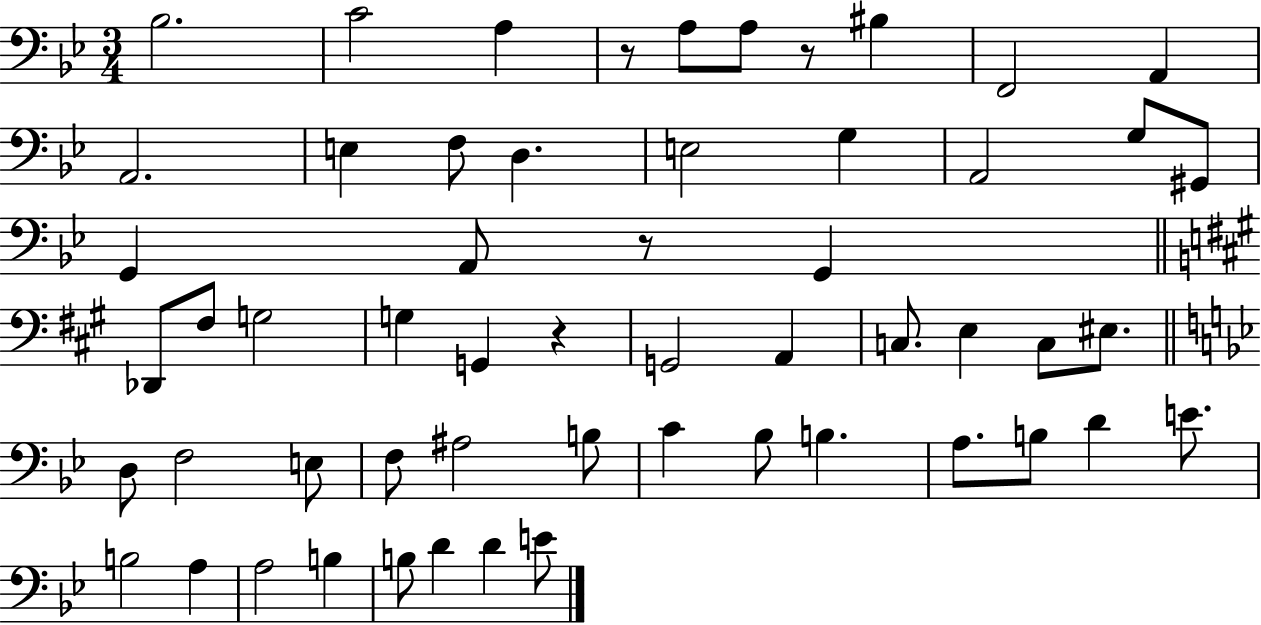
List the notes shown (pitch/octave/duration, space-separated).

Bb3/h. C4/h A3/q R/e A3/e A3/e R/e B#3/q F2/h A2/q A2/h. E3/q F3/e D3/q. E3/h G3/q A2/h G3/e G#2/e G2/q A2/e R/e G2/q Db2/e F#3/e G3/h G3/q G2/q R/q G2/h A2/q C3/e. E3/q C3/e E#3/e. D3/e F3/h E3/e F3/e A#3/h B3/e C4/q Bb3/e B3/q. A3/e. B3/e D4/q E4/e. B3/h A3/q A3/h B3/q B3/e D4/q D4/q E4/e